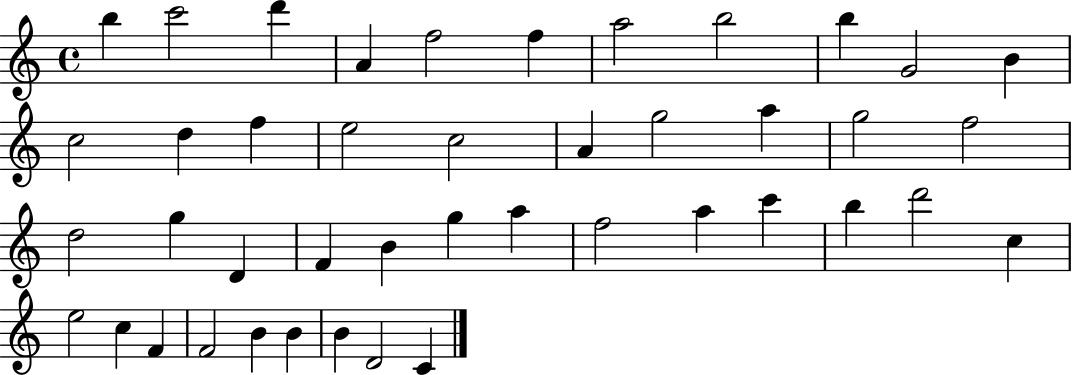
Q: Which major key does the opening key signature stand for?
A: C major